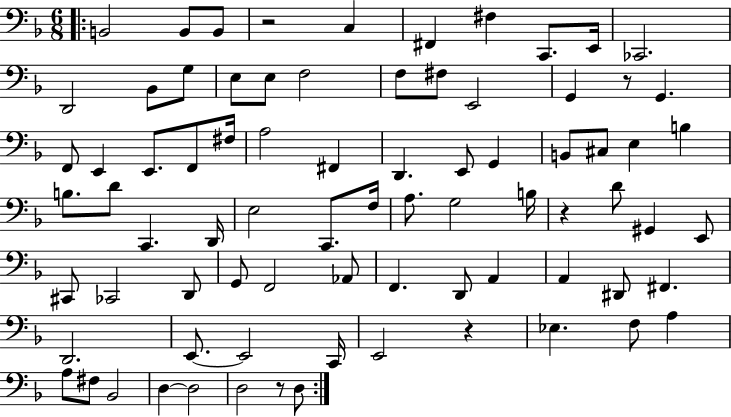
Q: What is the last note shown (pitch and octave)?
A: D3